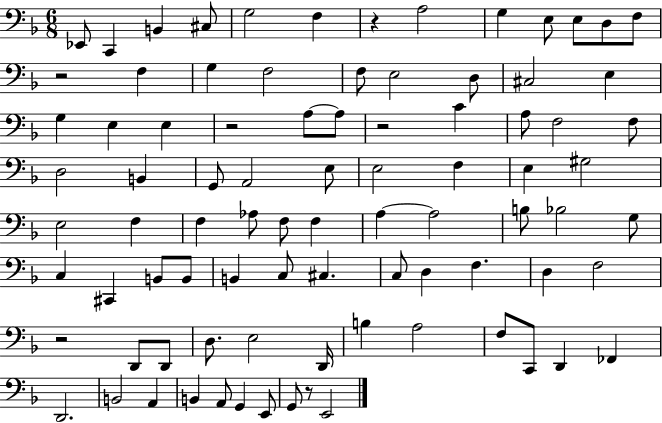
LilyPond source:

{
  \clef bass
  \numericTimeSignature
  \time 6/8
  \key f \major
  ees,8 c,4 b,4 cis8 | g2 f4 | r4 a2 | g4 e8 e8 d8 f8 | \break r2 f4 | g4 f2 | f8 e2 d8 | cis2 e4 | \break g4 e4 e4 | r2 a8~ a8 | r2 c'4 | a8 f2 f8 | \break d2 b,4 | g,8 a,2 e8 | e2 f4 | e4 gis2 | \break e2 f4 | f4 aes8 f8 f4 | a4~ a2 | b8 bes2 g8 | \break c4 cis,4 b,8 b,8 | b,4 c8 cis4. | c8 d4 f4. | d4 f2 | \break r2 d,8 d,8 | d8. e2 d,16 | b4 a2 | f8 c,8 d,4 fes,4 | \break d,2. | b,2 a,4 | b,4 a,8 g,4 e,8 | g,8 r8 e,2 | \break \bar "|."
}